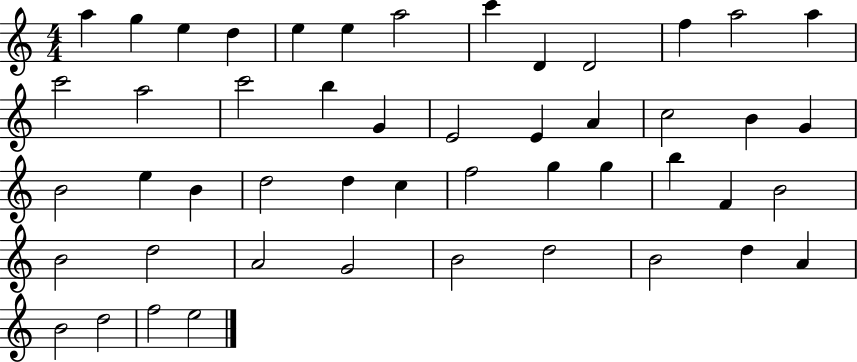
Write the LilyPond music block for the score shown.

{
  \clef treble
  \numericTimeSignature
  \time 4/4
  \key c \major
  a''4 g''4 e''4 d''4 | e''4 e''4 a''2 | c'''4 d'4 d'2 | f''4 a''2 a''4 | \break c'''2 a''2 | c'''2 b''4 g'4 | e'2 e'4 a'4 | c''2 b'4 g'4 | \break b'2 e''4 b'4 | d''2 d''4 c''4 | f''2 g''4 g''4 | b''4 f'4 b'2 | \break b'2 d''2 | a'2 g'2 | b'2 d''2 | b'2 d''4 a'4 | \break b'2 d''2 | f''2 e''2 | \bar "|."
}